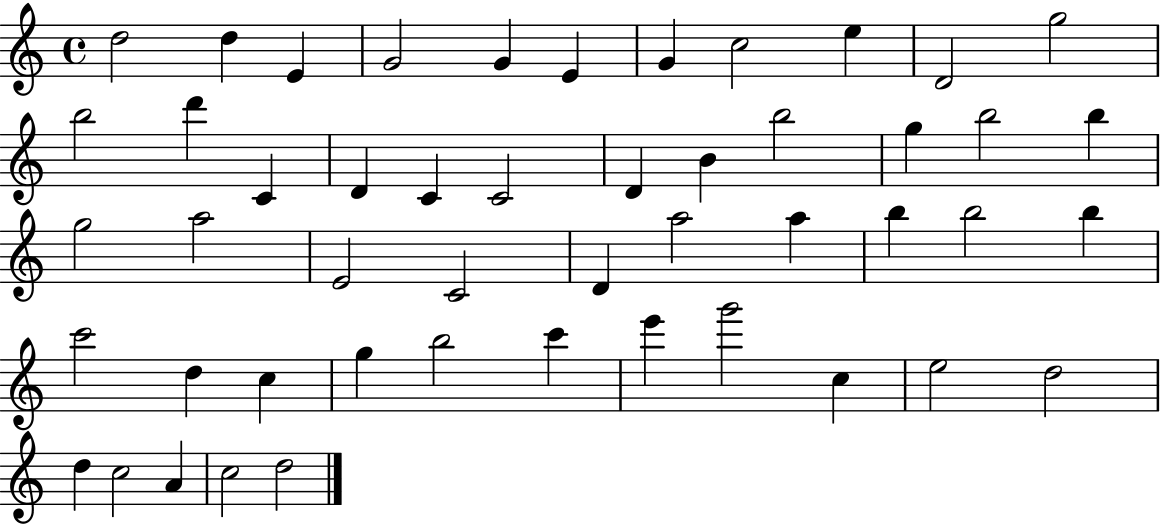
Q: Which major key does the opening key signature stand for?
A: C major